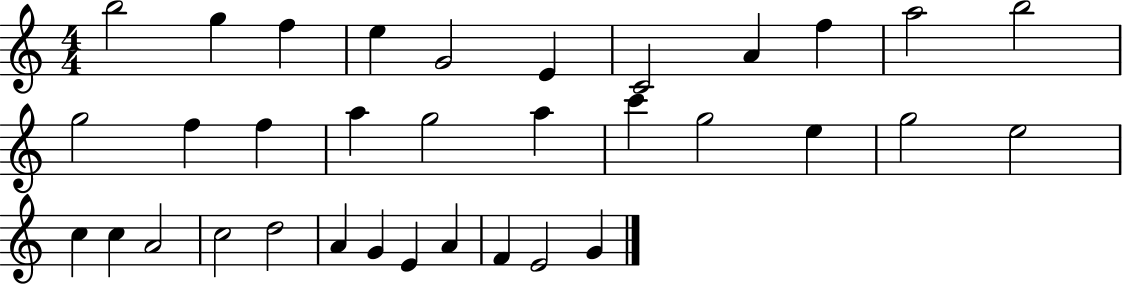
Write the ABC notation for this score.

X:1
T:
M:4/4
L:1/8
K:C
b4 g2 f2 | e2 G4 E2 | C4 A2 f2 | a4 b4 |
g4 f2 f2 | a2 g4 a2 | c'2 g4 e2 | g4 e4 |
c2 c2 A4 | c4 d4 | A2 G2 E2 A2 | F2 E4 G2 |]